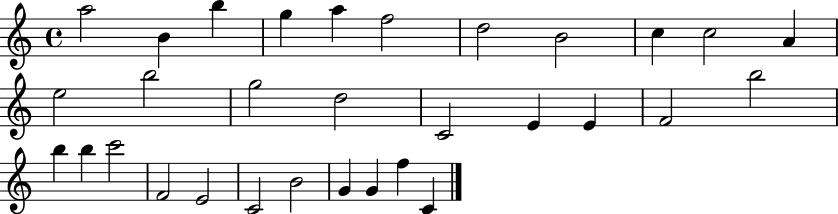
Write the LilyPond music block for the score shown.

{
  \clef treble
  \time 4/4
  \defaultTimeSignature
  \key c \major
  a''2 b'4 b''4 | g''4 a''4 f''2 | d''2 b'2 | c''4 c''2 a'4 | \break e''2 b''2 | g''2 d''2 | c'2 e'4 e'4 | f'2 b''2 | \break b''4 b''4 c'''2 | f'2 e'2 | c'2 b'2 | g'4 g'4 f''4 c'4 | \break \bar "|."
}